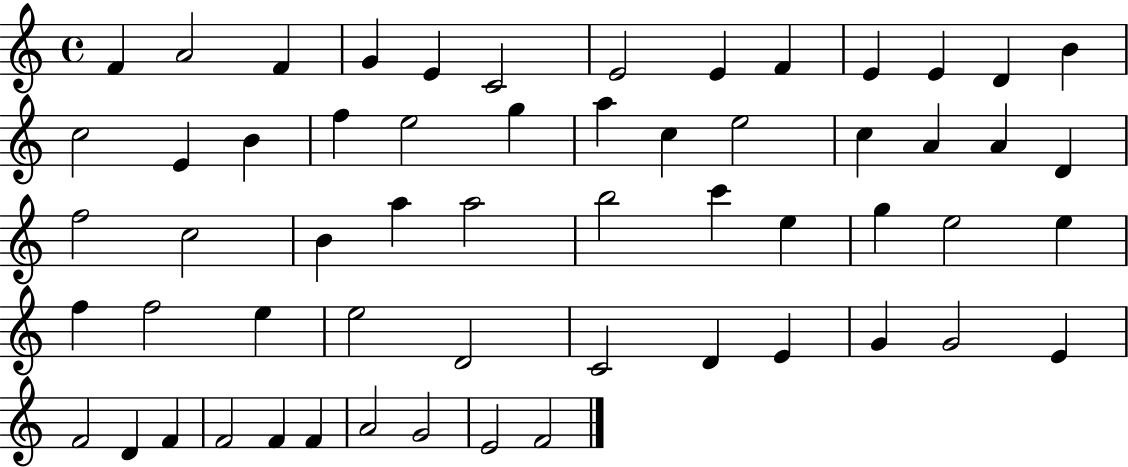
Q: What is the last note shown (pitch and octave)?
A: F4